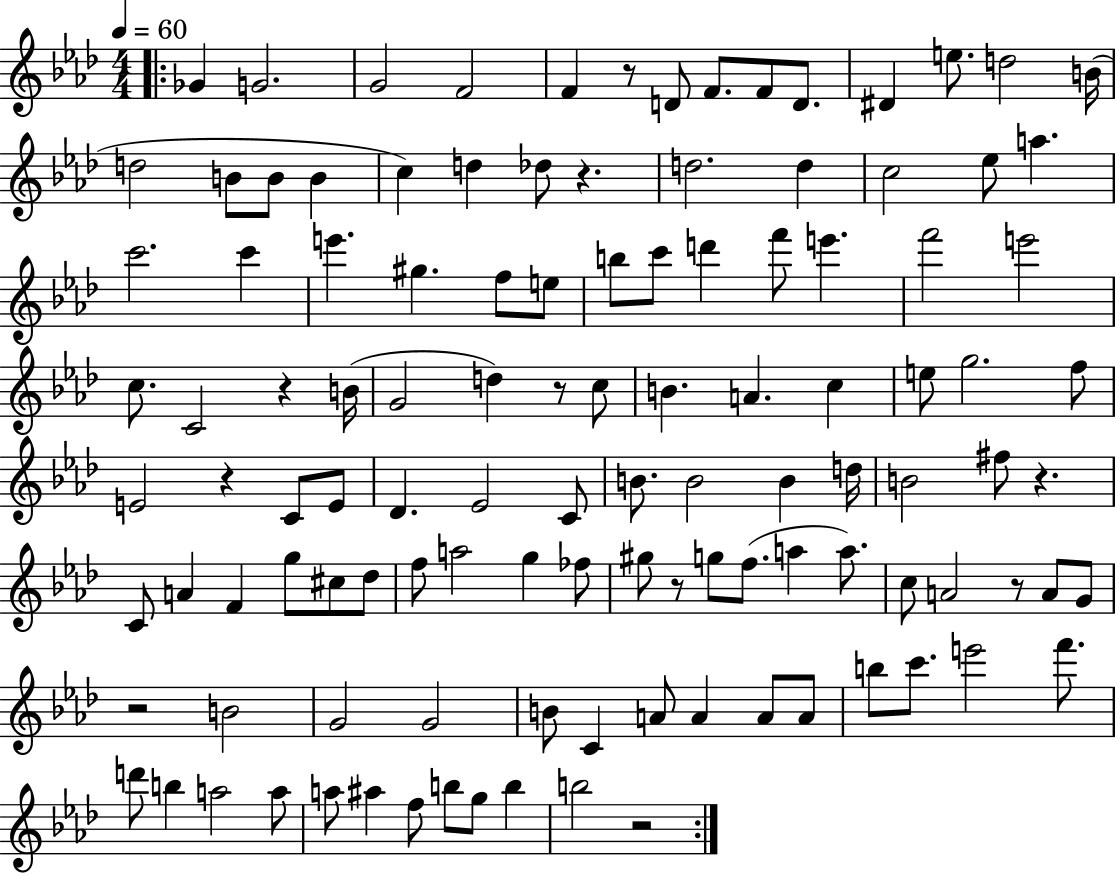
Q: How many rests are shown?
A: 10